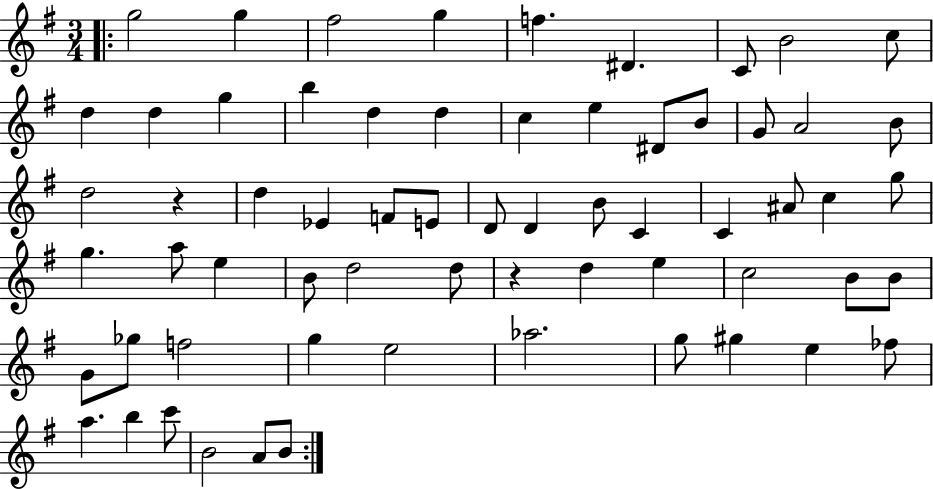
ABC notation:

X:1
T:
M:3/4
L:1/8
K:G
|: g4 g2 | f4 g2 | =f3 ^D3 | C B4 c |
d2 d2 g2 | b2 d2 d2 | c2 e2 ^D B | G A4 B |
d4 z2 | d2 _E2 =F =E | D D2 B C2 | C2 ^A c2 g |
g3 a e2 | B d4 d | z2 d2 e2 | c4 B B |
G _g =f4 | g2 e4 | _a6 | g ^g2 e2 _f |
a3 b2 c' | B4 A B :|